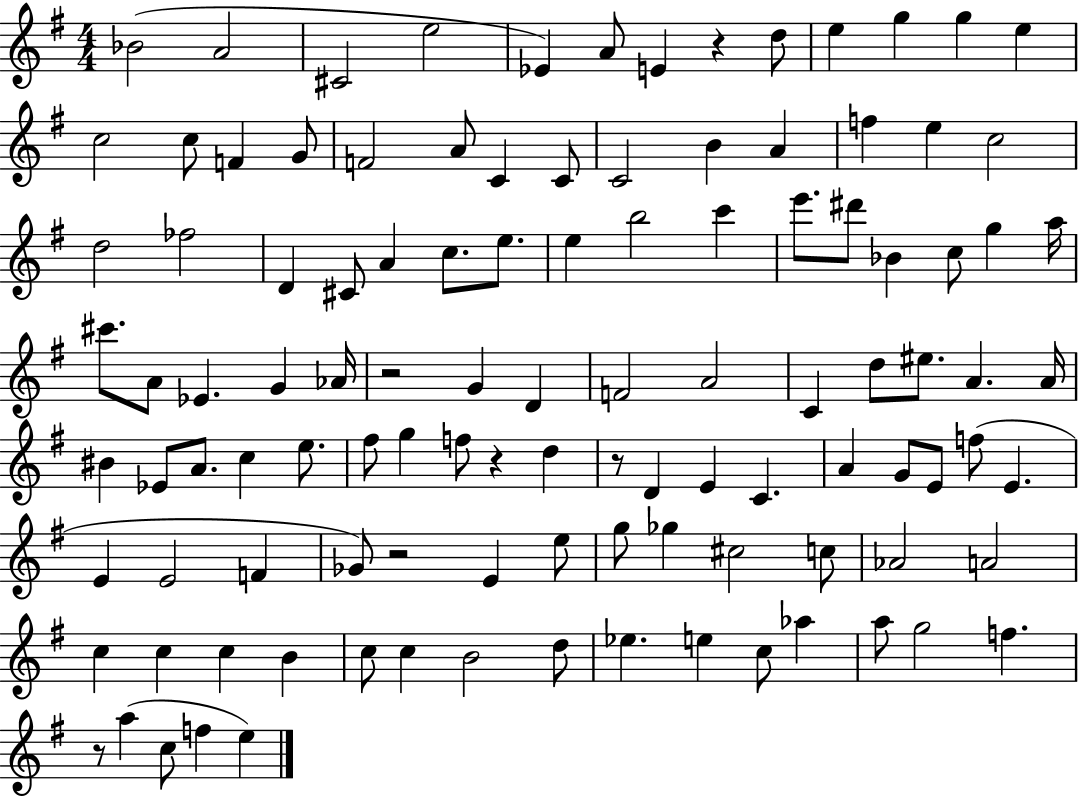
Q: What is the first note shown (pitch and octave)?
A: Bb4